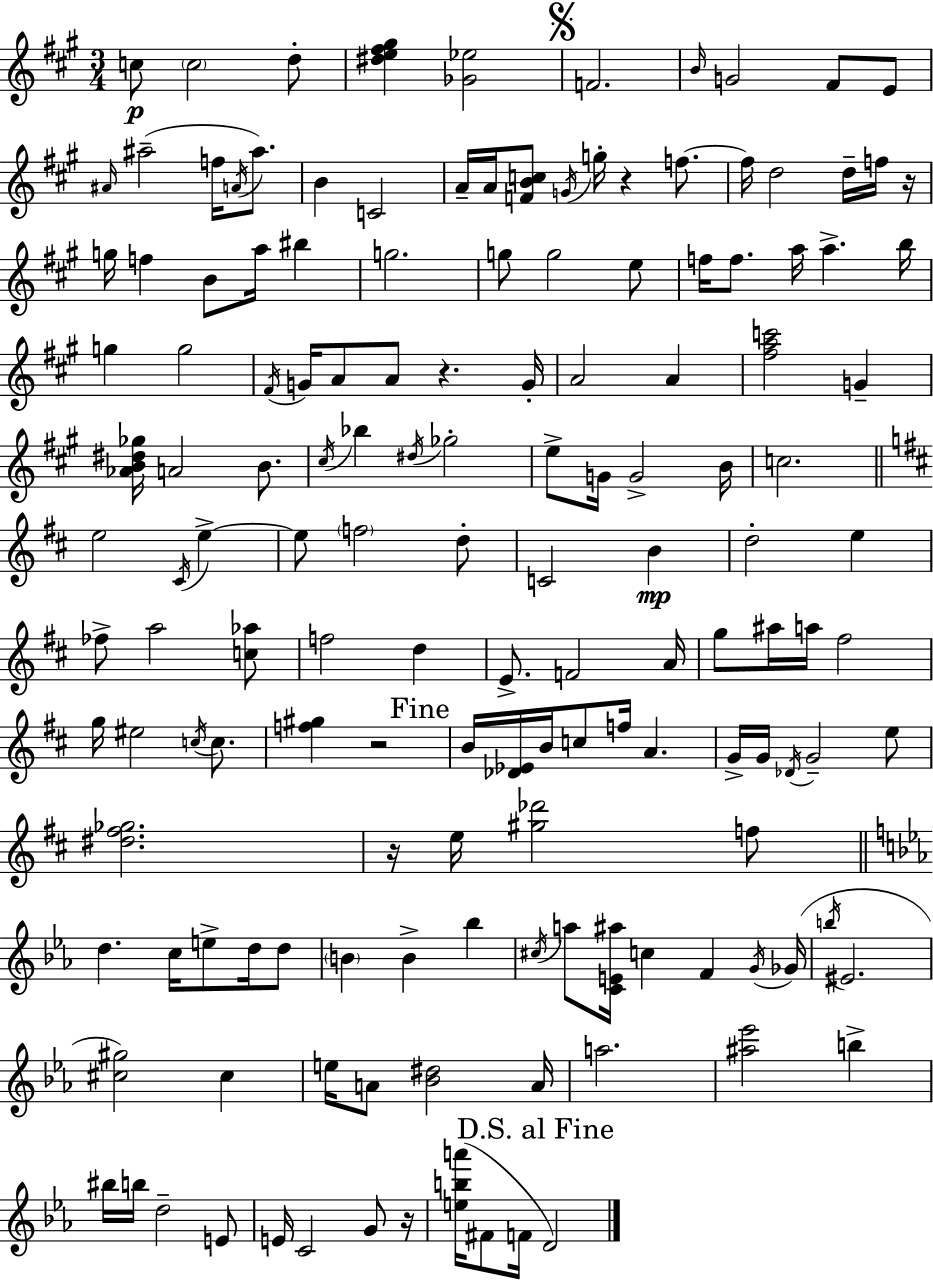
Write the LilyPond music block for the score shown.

{
  \clef treble
  \numericTimeSignature
  \time 3/4
  \key a \major
  c''8\p \parenthesize c''2 d''8-. | <dis'' e'' fis'' gis''>4 <ges' ees''>2 | \mark \markup { \musicglyph "scripts.segno" } f'2. | \grace { b'16 } g'2 fis'8 e'8 | \break \grace { ais'16 } ais''2--( f''16 \acciaccatura { a'16 } ais''8.) | b'4 c'2 | a'16-- a'16 <f' b' c''>8 \acciaccatura { g'16 } g''16-. r4 f''8.~ | f''16 d''2 d''16-- f''16 r16 | \break g''16 f''4 b'8 a''16 bis''4 | g''2. | g''8 g''2 e''8 | f''16 f''8. a''16 a''4.-> b''16 | \break g''4 g''2 | \acciaccatura { fis'16 } g'16 a'8 a'8 r4. g'16-. | a'2 a'4 | <fis'' a'' c'''>2 g'4-- | \break <aes' b' dis'' ges''>16 a'2 b'8. | \acciaccatura { cis''16 } bes''4 \acciaccatura { dis''16 } ges''2-. | e''8-> g'16 g'2-> b'16 | c''2. | \break \bar "||" \break \key b \minor e''2 \acciaccatura { cis'16 } e''4->~ | e''8 \parenthesize f''2 d''8-. | c'2 b'4\mp | d''2-. e''4 | \break fes''8-> a''2 <c'' aes''>8 | f''2 d''4 | e'8.-> f'2 a'16 | g''8 ais''16 a''16 fis''2 | \break g''16 eis''2 \acciaccatura { c''16 } c''8. | <f'' gis''>4 r2 | \once \override Score.RehearsalMark.break-visibility = #begin-of-line-invisible \once \override Score.RehearsalMark.self-alignment-X = #RIGHT \mark "Fine" b'16 <des' ees'>16 b'16 c''8 f''16 a'4. | g'16-> g'16 \acciaccatura { des'16 } g'2-- e''8 | \break <dis'' fis'' ges''>2. | r16 e''16 <gis'' des'''>2 f''8 | \bar "||" \break \key c \minor d''4. c''16 e''8-> d''16 d''8 | \parenthesize b'4 b'4-> bes''4 | \acciaccatura { cis''16 } a''8 <c' e' ais''>16 c''4 f'4 \acciaccatura { g'16 } ges'16( | \acciaccatura { b''16 } eis'2. | \break <cis'' gis''>2) cis''4 | e''16 a'8 <bes' dis''>2 a'16 | a''2. | <ais'' ees'''>2 b''4-> | \break bis''16 b''16 d''2-- e'8 | e'16 c'2 g'8 r16 | <e'' b'' a'''>16( fis'8 f'16 d'2) | \once \override Score.RehearsalMark.break-visibility = #begin-of-line-invisible \once \override Score.RehearsalMark.self-alignment-X = #RIGHT \mark "D.S. al Fine" \bar "|."
}